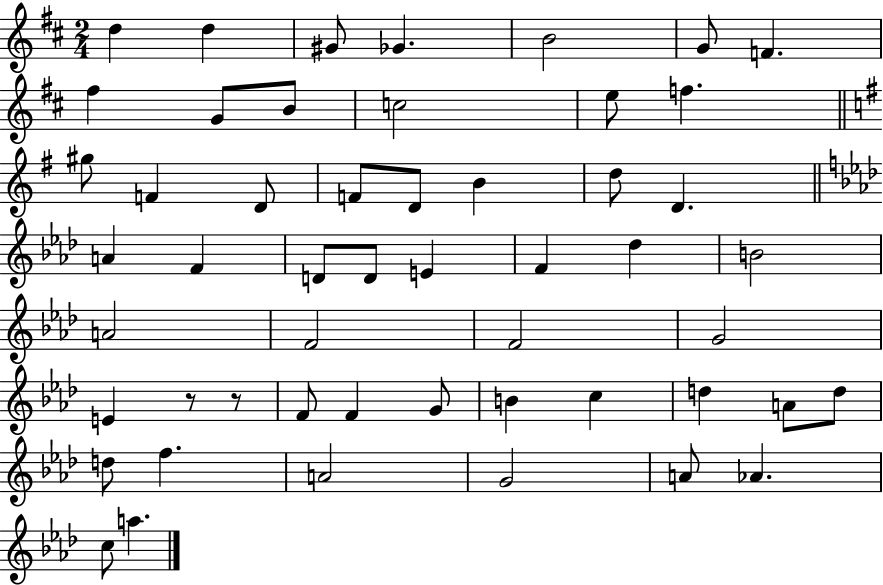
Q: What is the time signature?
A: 2/4